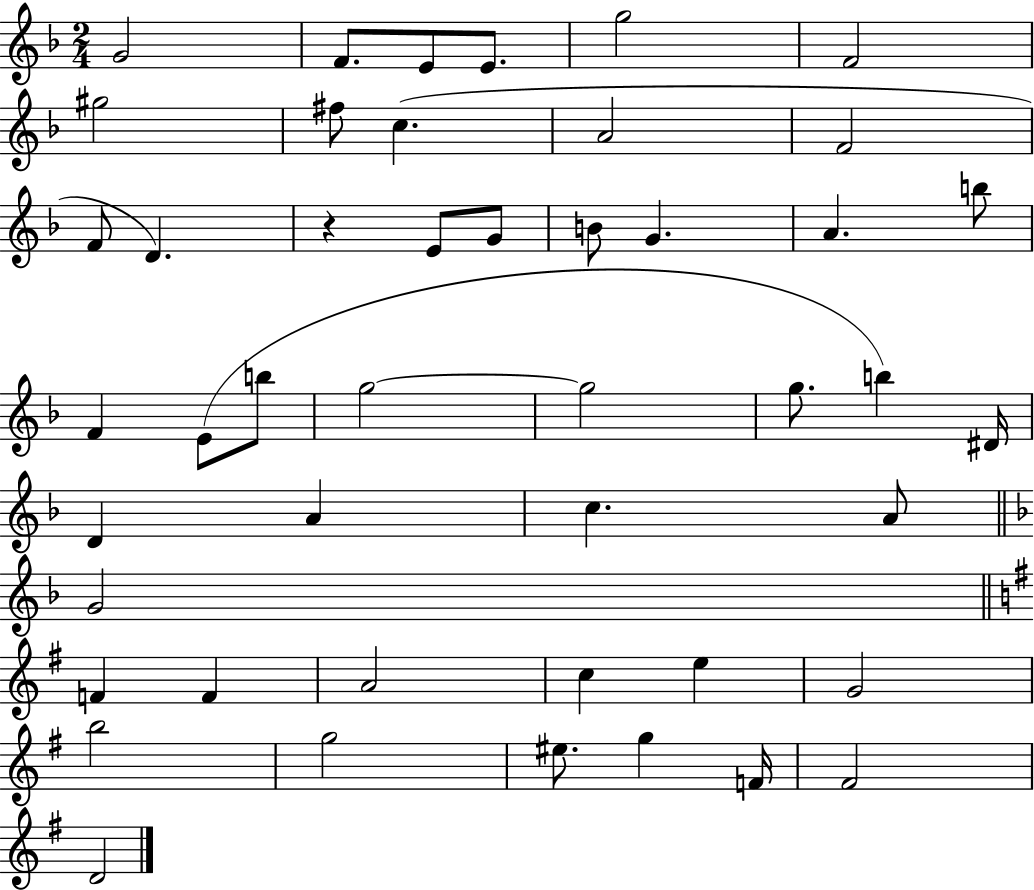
G4/h F4/e. E4/e E4/e. G5/h F4/h G#5/h F#5/e C5/q. A4/h F4/h F4/e D4/q. R/q E4/e G4/e B4/e G4/q. A4/q. B5/e F4/q E4/e B5/e G5/h G5/h G5/e. B5/q D#4/s D4/q A4/q C5/q. A4/e G4/h F4/q F4/q A4/h C5/q E5/q G4/h B5/h G5/h E#5/e. G5/q F4/s F#4/h D4/h